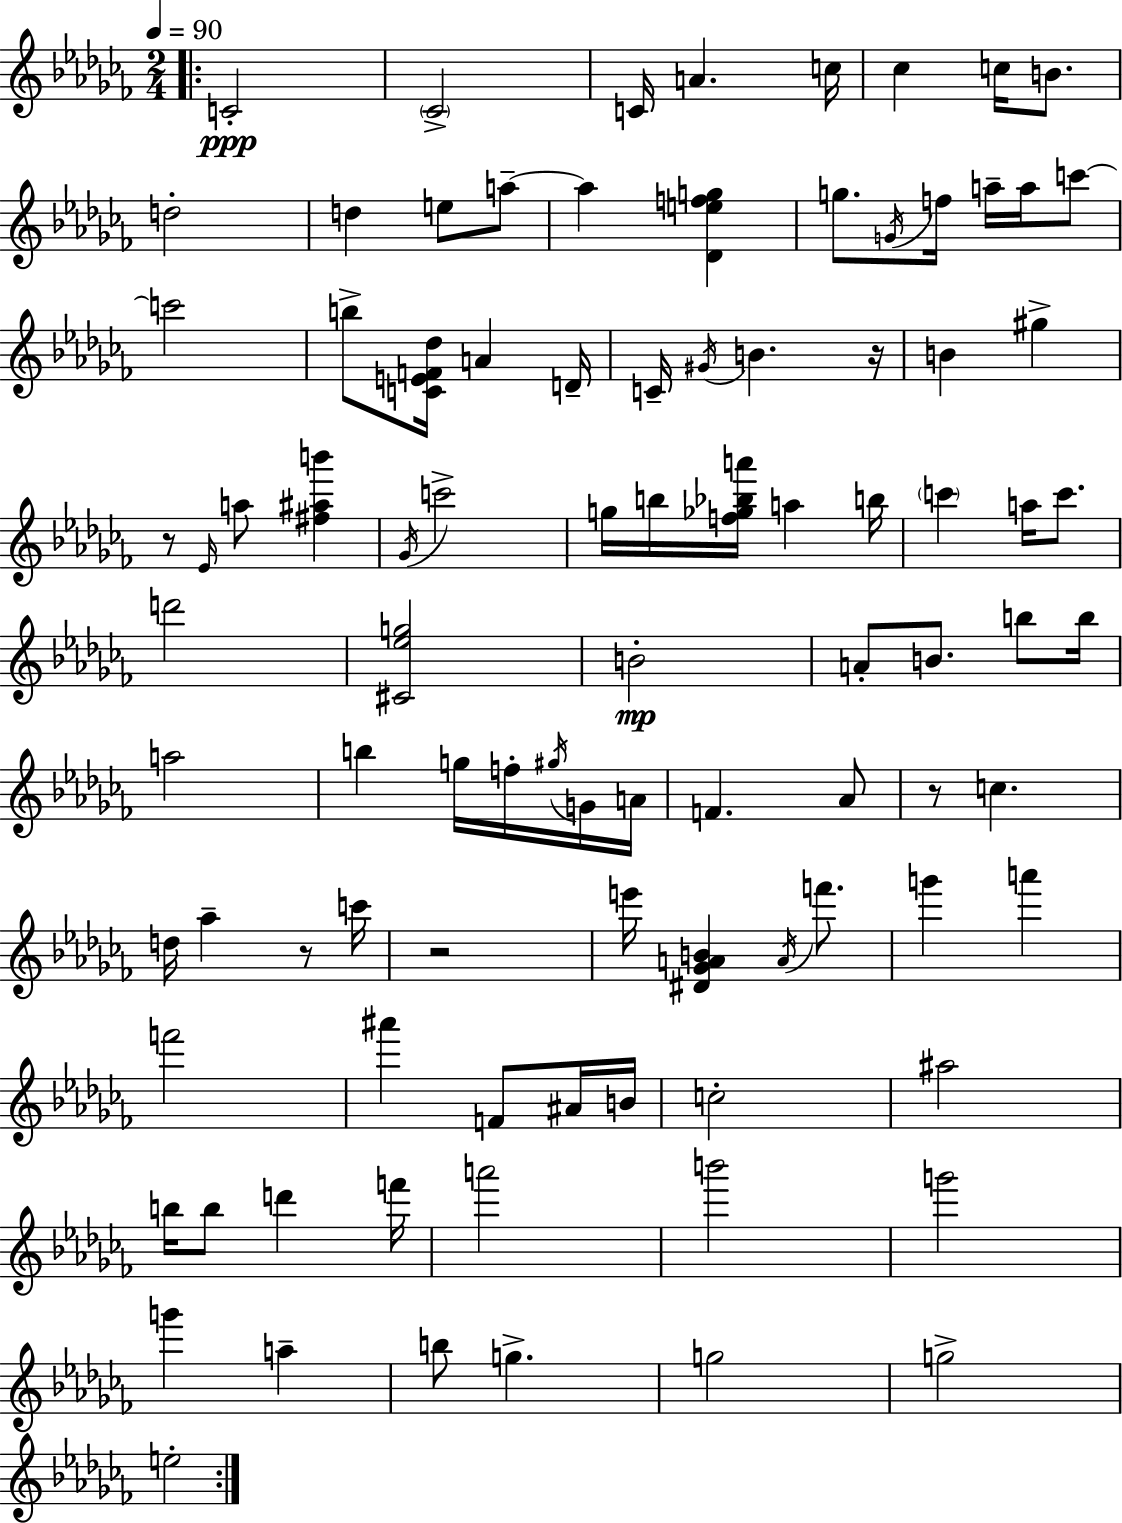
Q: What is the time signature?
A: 2/4